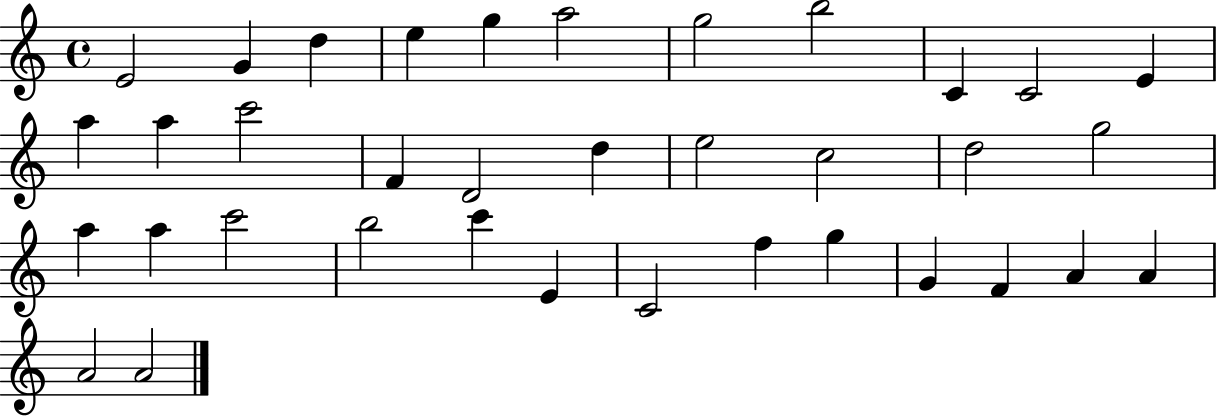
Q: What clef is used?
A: treble